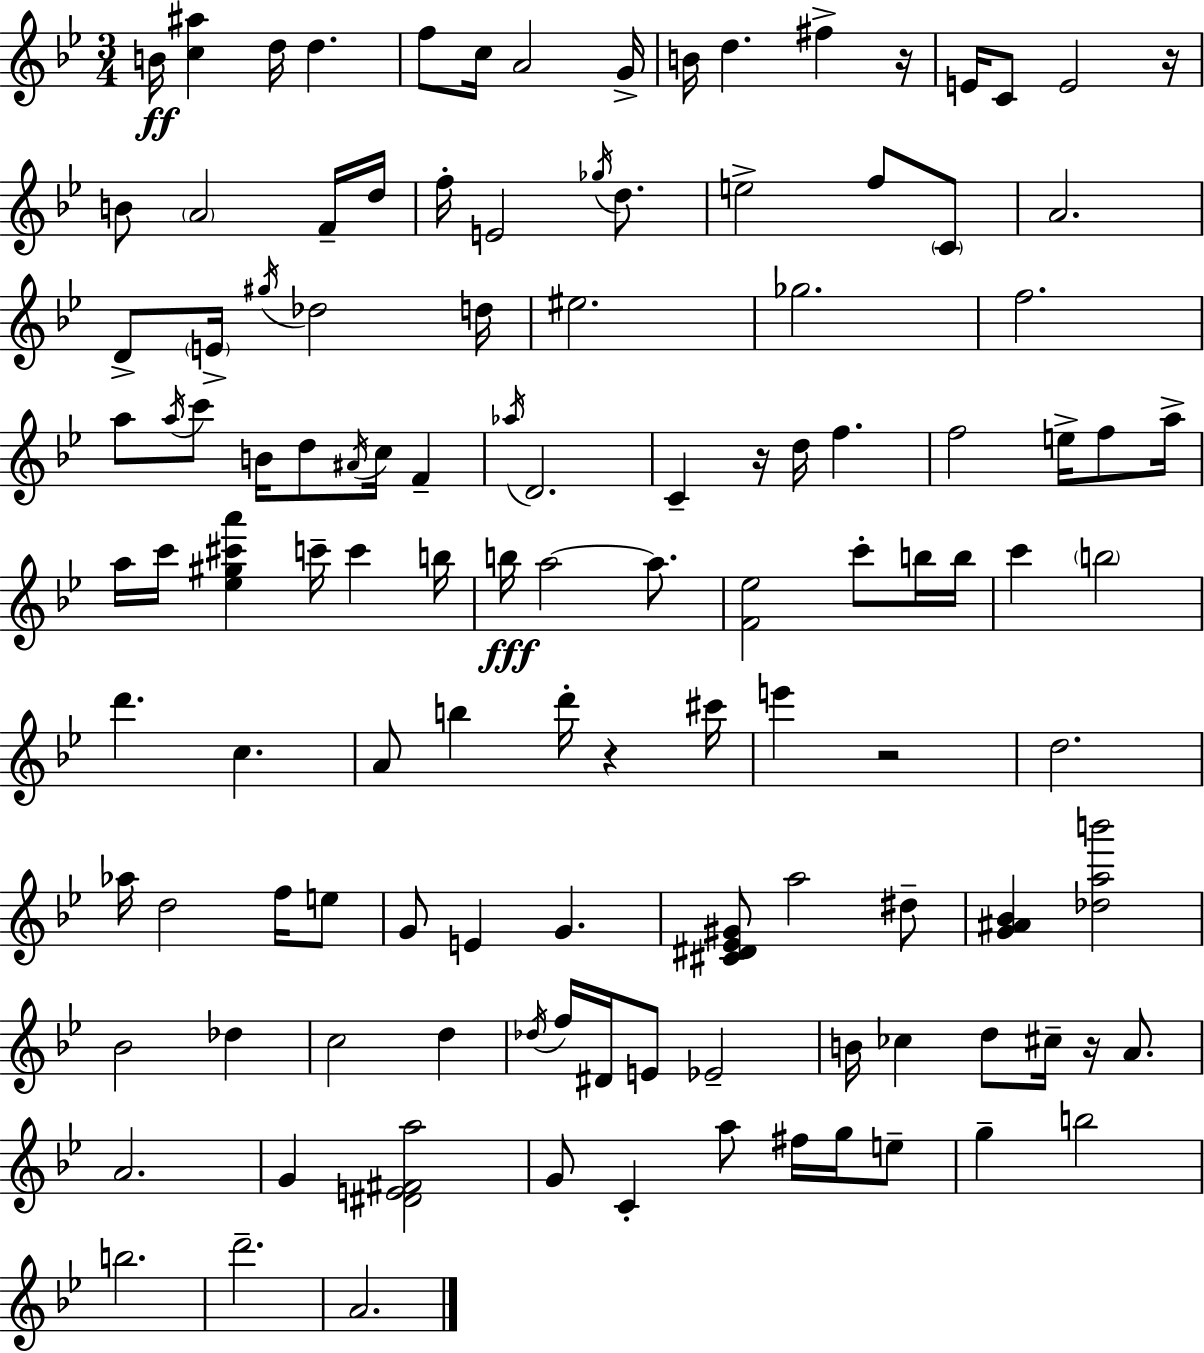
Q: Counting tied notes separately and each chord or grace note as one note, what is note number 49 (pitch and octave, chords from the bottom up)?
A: E5